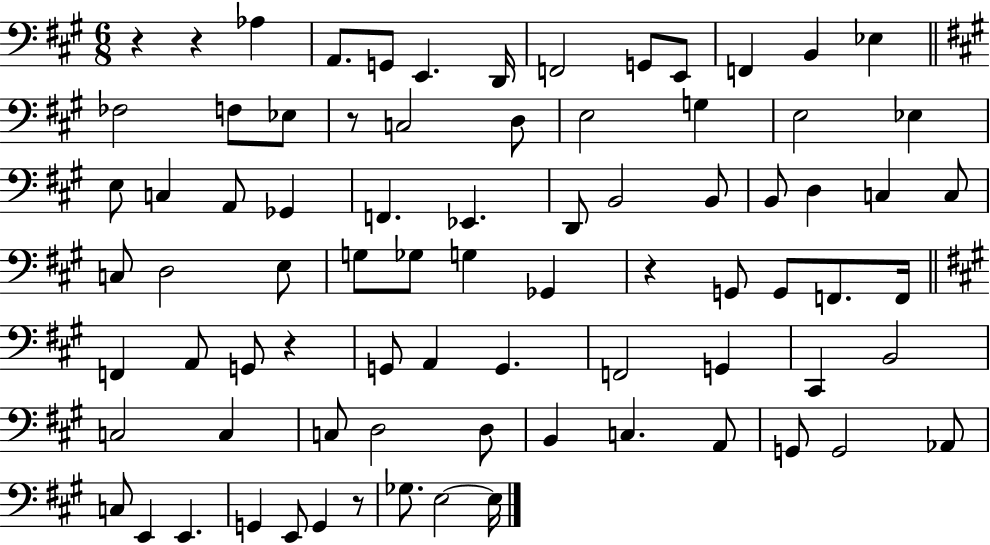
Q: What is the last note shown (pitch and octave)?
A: E3